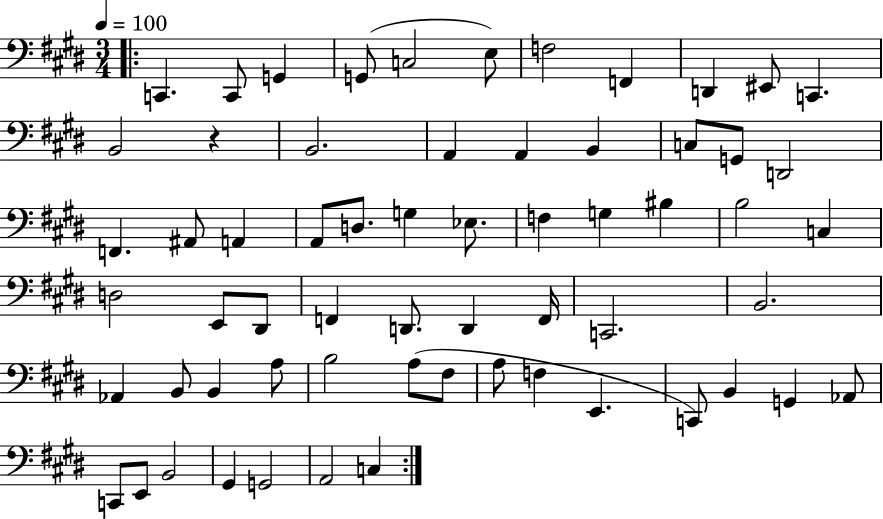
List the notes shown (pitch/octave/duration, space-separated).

C2/q. C2/e G2/q G2/e C3/h E3/e F3/h F2/q D2/q E#2/e C2/q. B2/h R/q B2/h. A2/q A2/q B2/q C3/e G2/e D2/h F2/q. A#2/e A2/q A2/e D3/e. G3/q Eb3/e. F3/q G3/q B#3/q B3/h C3/q D3/h E2/e D#2/e F2/q D2/e. D2/q F2/s C2/h. B2/h. Ab2/q B2/e B2/q A3/e B3/h A3/e F#3/e A3/e F3/q E2/q. C2/e B2/q G2/q Ab2/e C2/e E2/e B2/h G#2/q G2/h A2/h C3/q